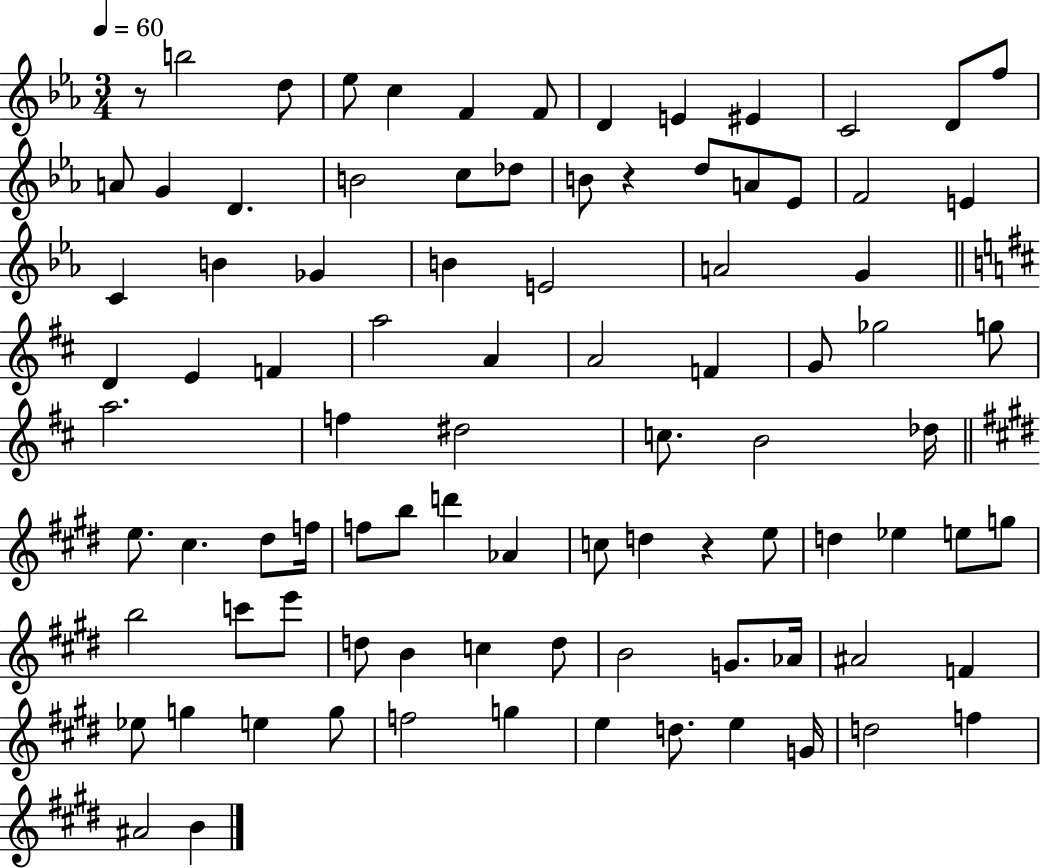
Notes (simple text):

R/e B5/h D5/e Eb5/e C5/q F4/q F4/e D4/q E4/q E#4/q C4/h D4/e F5/e A4/e G4/q D4/q. B4/h C5/e Db5/e B4/e R/q D5/e A4/e Eb4/e F4/h E4/q C4/q B4/q Gb4/q B4/q E4/h A4/h G4/q D4/q E4/q F4/q A5/h A4/q A4/h F4/q G4/e Gb5/h G5/e A5/h. F5/q D#5/h C5/e. B4/h Db5/s E5/e. C#5/q. D#5/e F5/s F5/e B5/e D6/q Ab4/q C5/e D5/q R/q E5/e D5/q Eb5/q E5/e G5/e B5/h C6/e E6/e D5/e B4/q C5/q D5/e B4/h G4/e. Ab4/s A#4/h F4/q Eb5/e G5/q E5/q G5/e F5/h G5/q E5/q D5/e. E5/q G4/s D5/h F5/q A#4/h B4/q